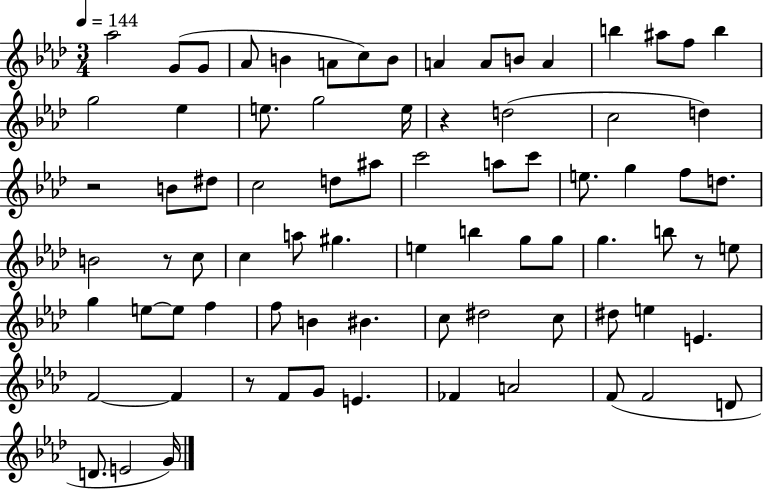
X:1
T:
M:3/4
L:1/8
Q:1/4=144
K:Ab
a4 (G G | A =B2 =A c) =B | =A2 =A =B =A2 | =b2 ^a f =b2 |
g4 e2 | =e3/2 g4 =e/2 | z2 (=d4 | c4 =d2) |
z4 =B ^d | c4 =d ^a | c'4 =a c' | =e3/2 g2 f =d3/2 |
=B4 z c | c2 =a ^g3 | =e2 =b2 g g | g3 =b z =e |
g2 =e- =e f2 | f =B2 ^B3 | c ^d4 c | ^d =e2 =E3 |
F4- F2 | z F G =E3 | _F2 =A4 | (F F4 =D |
=D3/2 =E4 G/2) |]